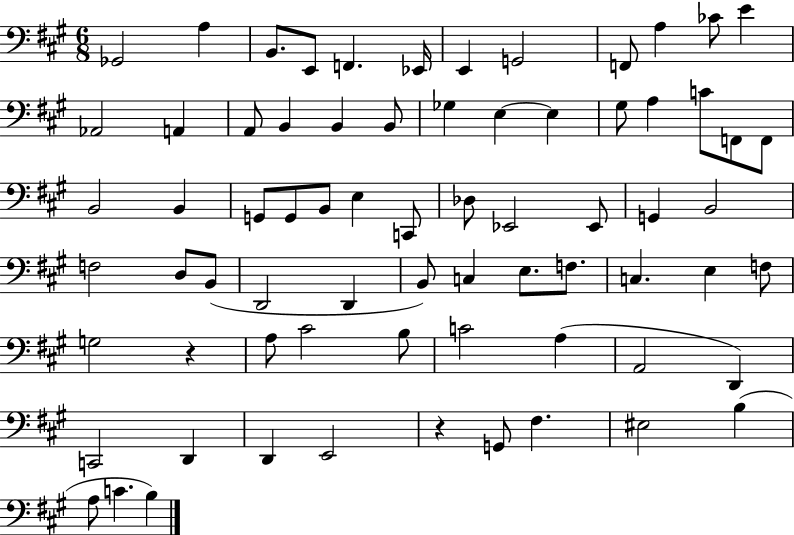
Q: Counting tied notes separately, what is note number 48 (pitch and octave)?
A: C3